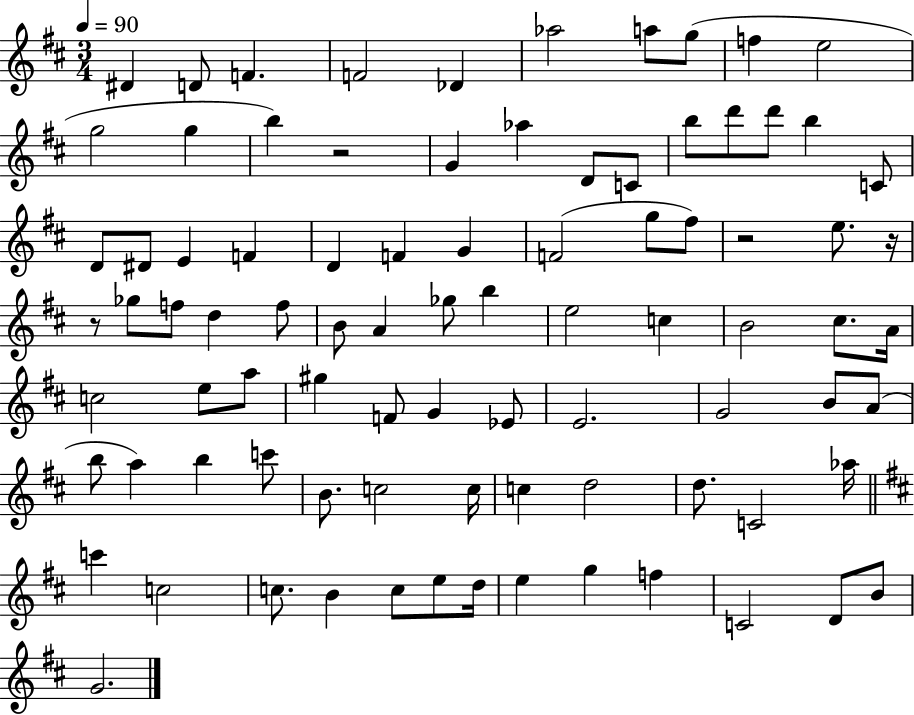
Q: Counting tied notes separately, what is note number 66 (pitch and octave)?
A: D5